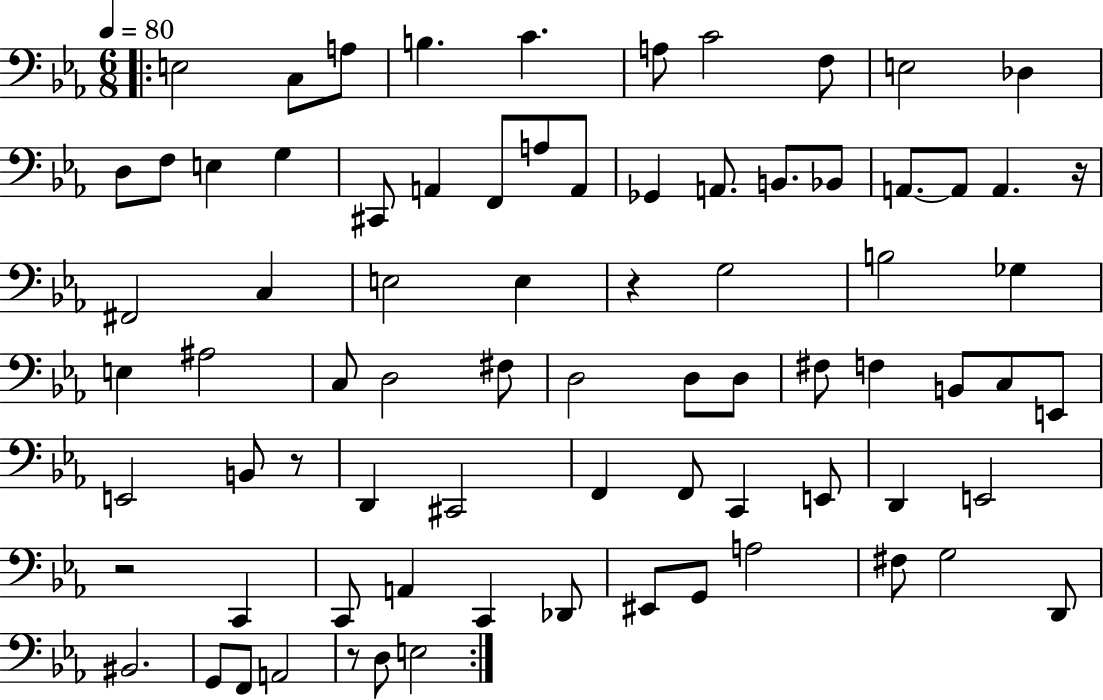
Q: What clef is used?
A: bass